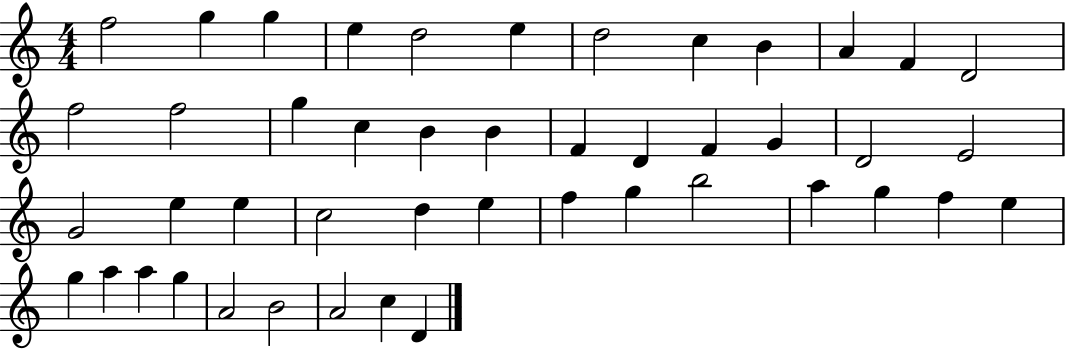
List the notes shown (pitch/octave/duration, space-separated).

F5/h G5/q G5/q E5/q D5/h E5/q D5/h C5/q B4/q A4/q F4/q D4/h F5/h F5/h G5/q C5/q B4/q B4/q F4/q D4/q F4/q G4/q D4/h E4/h G4/h E5/q E5/q C5/h D5/q E5/q F5/q G5/q B5/h A5/q G5/q F5/q E5/q G5/q A5/q A5/q G5/q A4/h B4/h A4/h C5/q D4/q